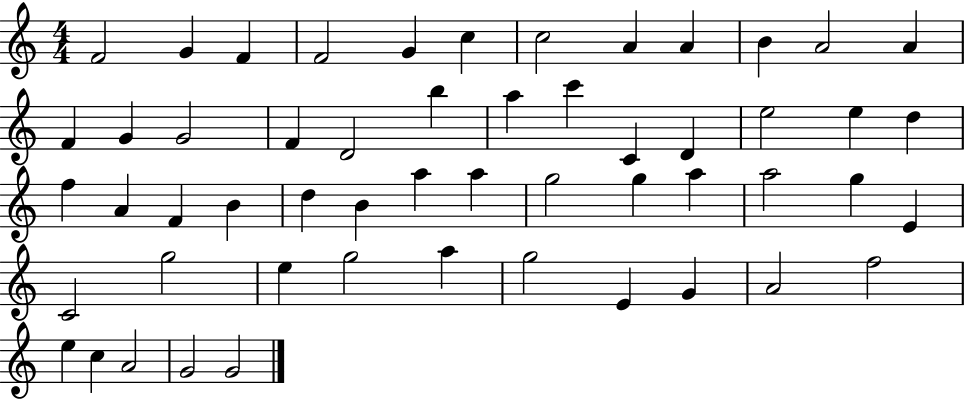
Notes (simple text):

F4/h G4/q F4/q F4/h G4/q C5/q C5/h A4/q A4/q B4/q A4/h A4/q F4/q G4/q G4/h F4/q D4/h B5/q A5/q C6/q C4/q D4/q E5/h E5/q D5/q F5/q A4/q F4/q B4/q D5/q B4/q A5/q A5/q G5/h G5/q A5/q A5/h G5/q E4/q C4/h G5/h E5/q G5/h A5/q G5/h E4/q G4/q A4/h F5/h E5/q C5/q A4/h G4/h G4/h